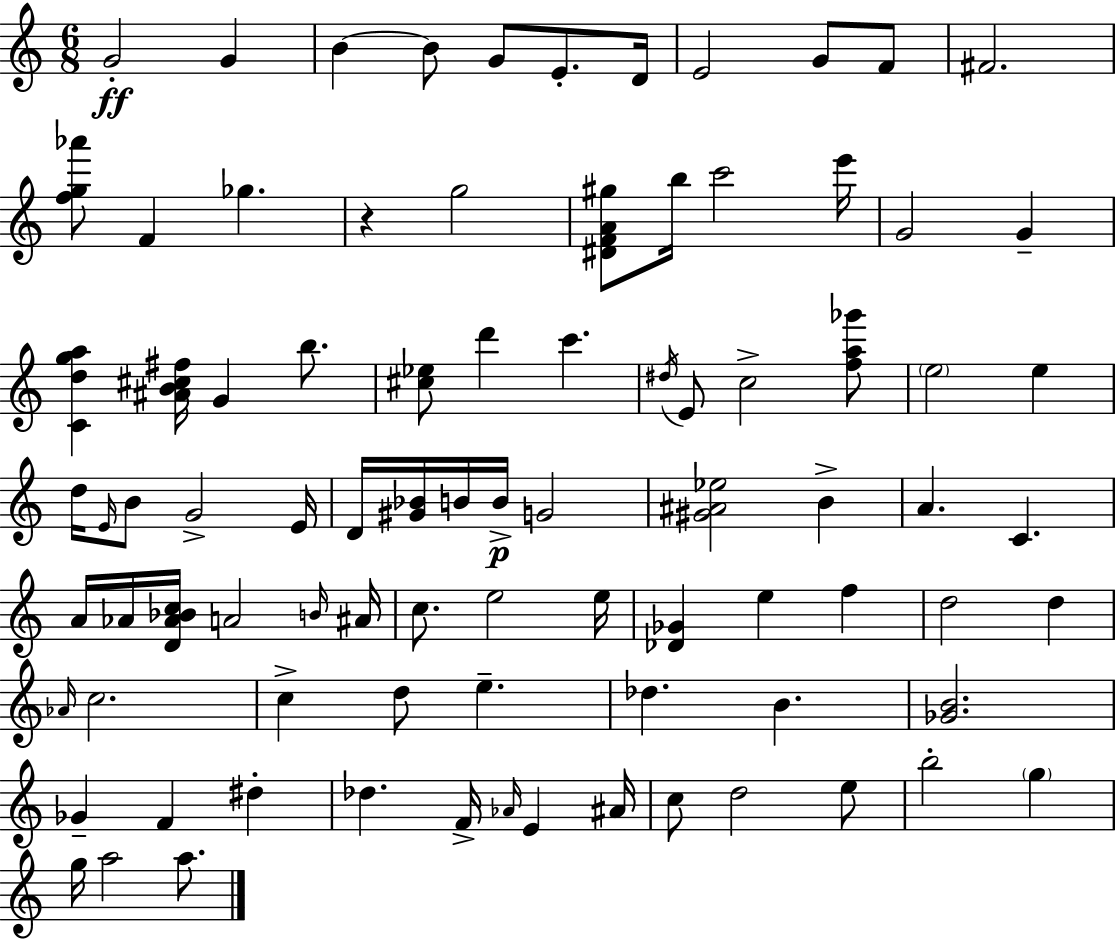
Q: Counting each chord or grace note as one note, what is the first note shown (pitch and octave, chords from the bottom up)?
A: G4